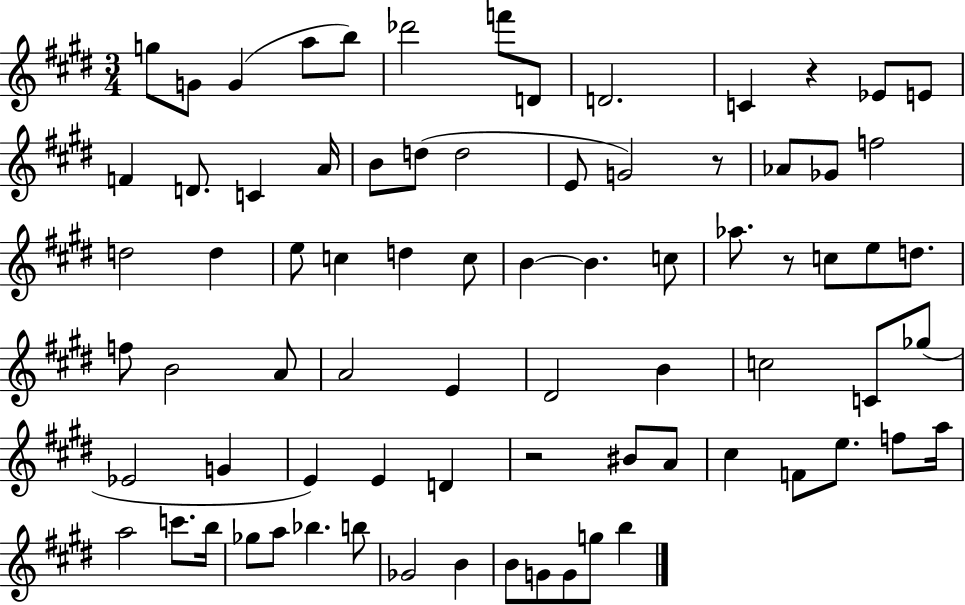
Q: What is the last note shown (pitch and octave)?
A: B5